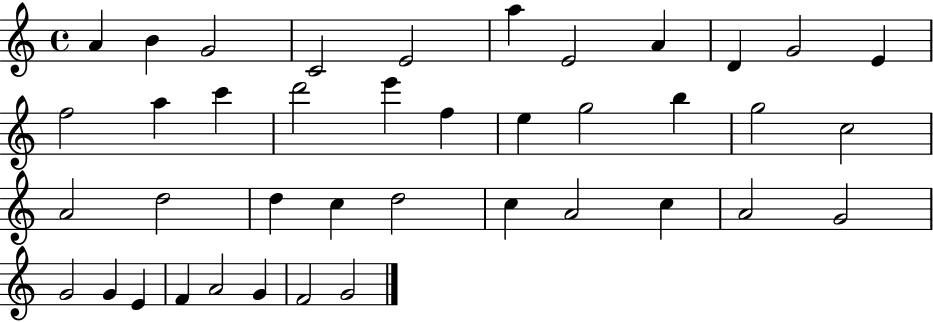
{
  \clef treble
  \time 4/4
  \defaultTimeSignature
  \key c \major
  a'4 b'4 g'2 | c'2 e'2 | a''4 e'2 a'4 | d'4 g'2 e'4 | \break f''2 a''4 c'''4 | d'''2 e'''4 f''4 | e''4 g''2 b''4 | g''2 c''2 | \break a'2 d''2 | d''4 c''4 d''2 | c''4 a'2 c''4 | a'2 g'2 | \break g'2 g'4 e'4 | f'4 a'2 g'4 | f'2 g'2 | \bar "|."
}